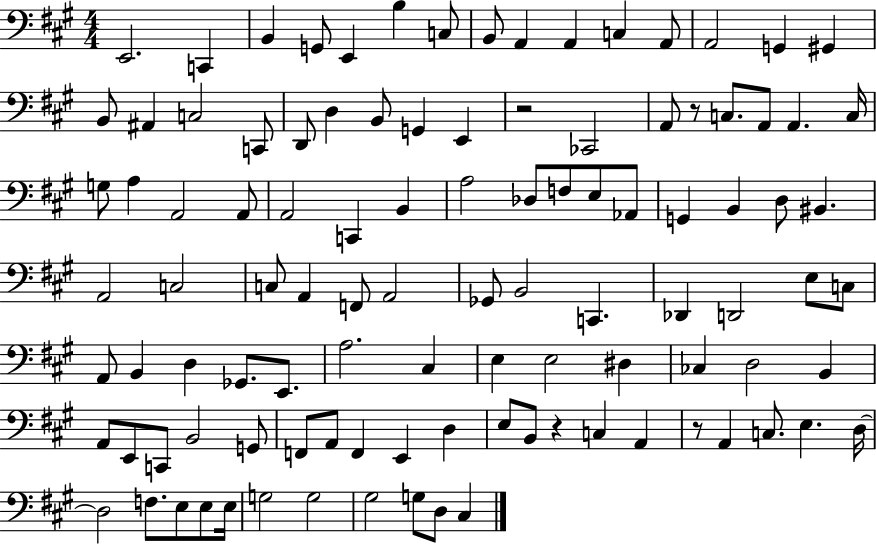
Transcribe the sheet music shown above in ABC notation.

X:1
T:
M:4/4
L:1/8
K:A clef=bass
E,,6 =C,,2 | B,,2 =G,, E,,2 B,2 =C, | B,, A,,2 A,,2 =C,2 A,, | A,,4 =G,,2 ^G,,2 |
B,, ^A,,2 =C,4 =C,, | D,, D,2 B,, =G,,2 E,,2 | z4 _C,,4 | A,, z =C,3/2 A,, A,,3 =C,/2 |
=G, A,2 A,,4 A,, | A,,4 =C,,2 B,,2 | A,4 _D, =F, E, _A,, | =G,,2 B,,2 D, ^B,,3 |
A,,4 =C,4 | =C, A,,2 =F,, A,,4 | _G,, B,,4 =C,,3 | _D,,2 =D,,4 E, =C, |
A,, B,,2 D,2 _G,,3/2 E,,3/2 | A,6 C,2 | E,2 E,4 ^D,2 | _C,2 D,4 B,,2 |
A,, E,, =C,, B,,4 =G,, | =F,, A,, =F,,2 E,,2 D,2 | E, B,, z2 =C,2 A,,2 | z A,,2 =C,3/2 E,3 D,/2- |
D,4 =F,3/2 E, E, E,/2 | =G,4 =G,4 | G,4 =G, D, C,2 |]